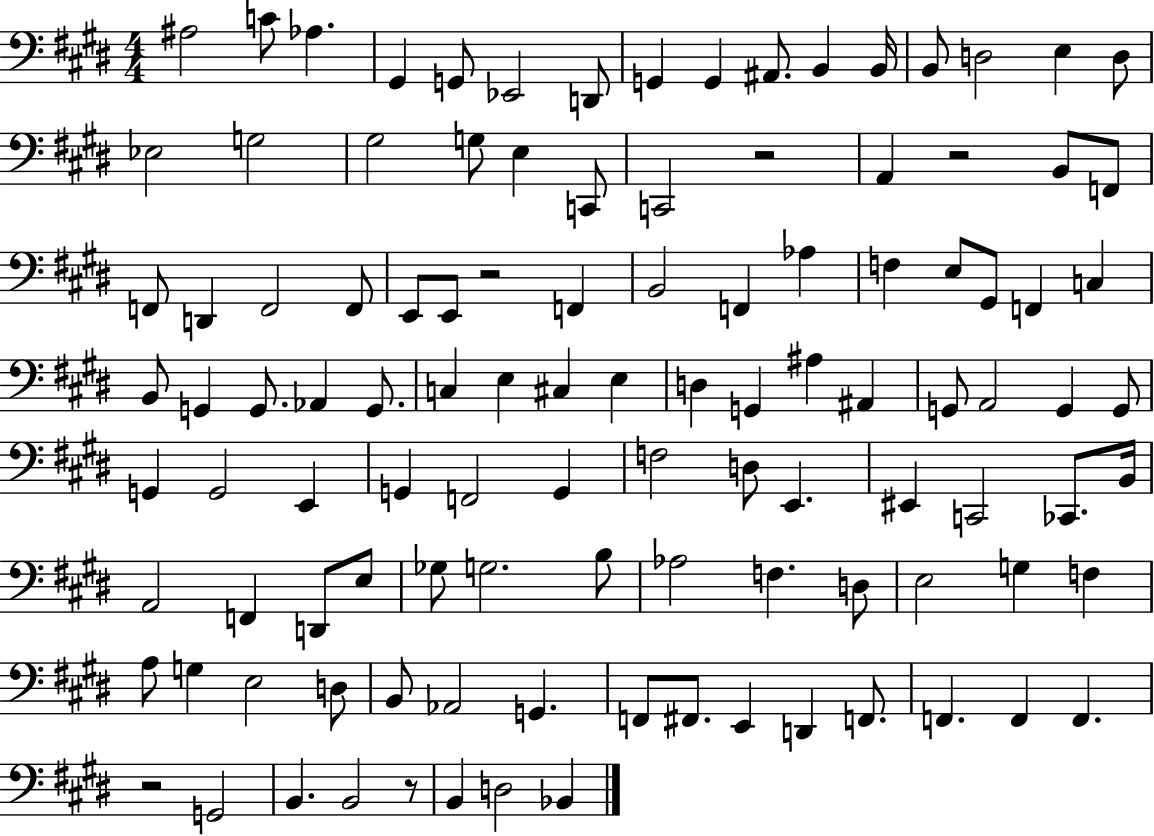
{
  \clef bass
  \numericTimeSignature
  \time 4/4
  \key e \major
  ais2 c'8 aes4. | gis,4 g,8 ees,2 d,8 | g,4 g,4 ais,8. b,4 b,16 | b,8 d2 e4 d8 | \break ees2 g2 | gis2 g8 e4 c,8 | c,2 r2 | a,4 r2 b,8 f,8 | \break f,8 d,4 f,2 f,8 | e,8 e,8 r2 f,4 | b,2 f,4 aes4 | f4 e8 gis,8 f,4 c4 | \break b,8 g,4 g,8. aes,4 g,8. | c4 e4 cis4 e4 | d4 g,4 ais4 ais,4 | g,8 a,2 g,4 g,8 | \break g,4 g,2 e,4 | g,4 f,2 g,4 | f2 d8 e,4. | eis,4 c,2 ces,8. b,16 | \break a,2 f,4 d,8 e8 | ges8 g2. b8 | aes2 f4. d8 | e2 g4 f4 | \break a8 g4 e2 d8 | b,8 aes,2 g,4. | f,8 fis,8. e,4 d,4 f,8. | f,4. f,4 f,4. | \break r2 g,2 | b,4. b,2 r8 | b,4 d2 bes,4 | \bar "|."
}